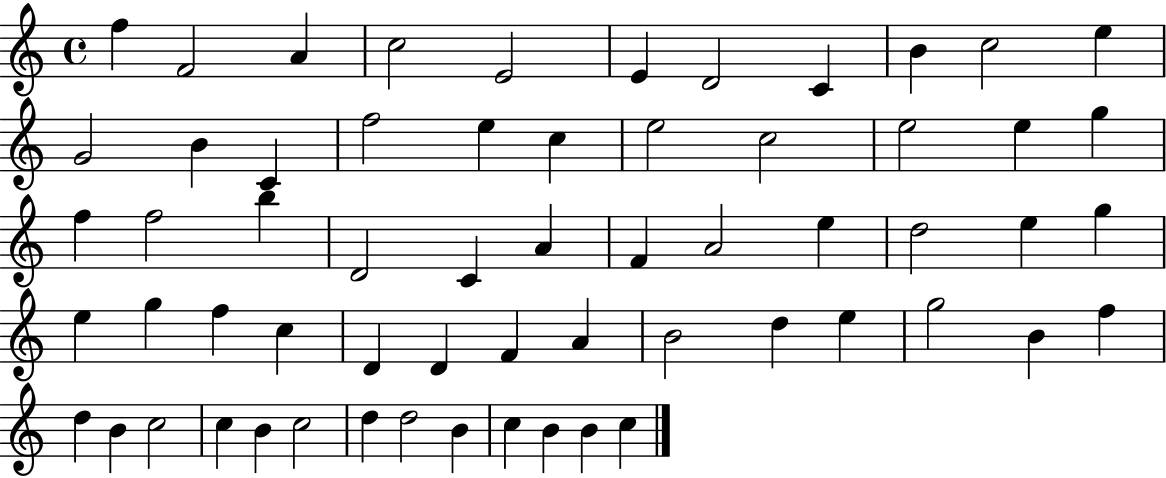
{
  \clef treble
  \time 4/4
  \defaultTimeSignature
  \key c \major
  f''4 f'2 a'4 | c''2 e'2 | e'4 d'2 c'4 | b'4 c''2 e''4 | \break g'2 b'4 c'4 | f''2 e''4 c''4 | e''2 c''2 | e''2 e''4 g''4 | \break f''4 f''2 b''4 | d'2 c'4 a'4 | f'4 a'2 e''4 | d''2 e''4 g''4 | \break e''4 g''4 f''4 c''4 | d'4 d'4 f'4 a'4 | b'2 d''4 e''4 | g''2 b'4 f''4 | \break d''4 b'4 c''2 | c''4 b'4 c''2 | d''4 d''2 b'4 | c''4 b'4 b'4 c''4 | \break \bar "|."
}